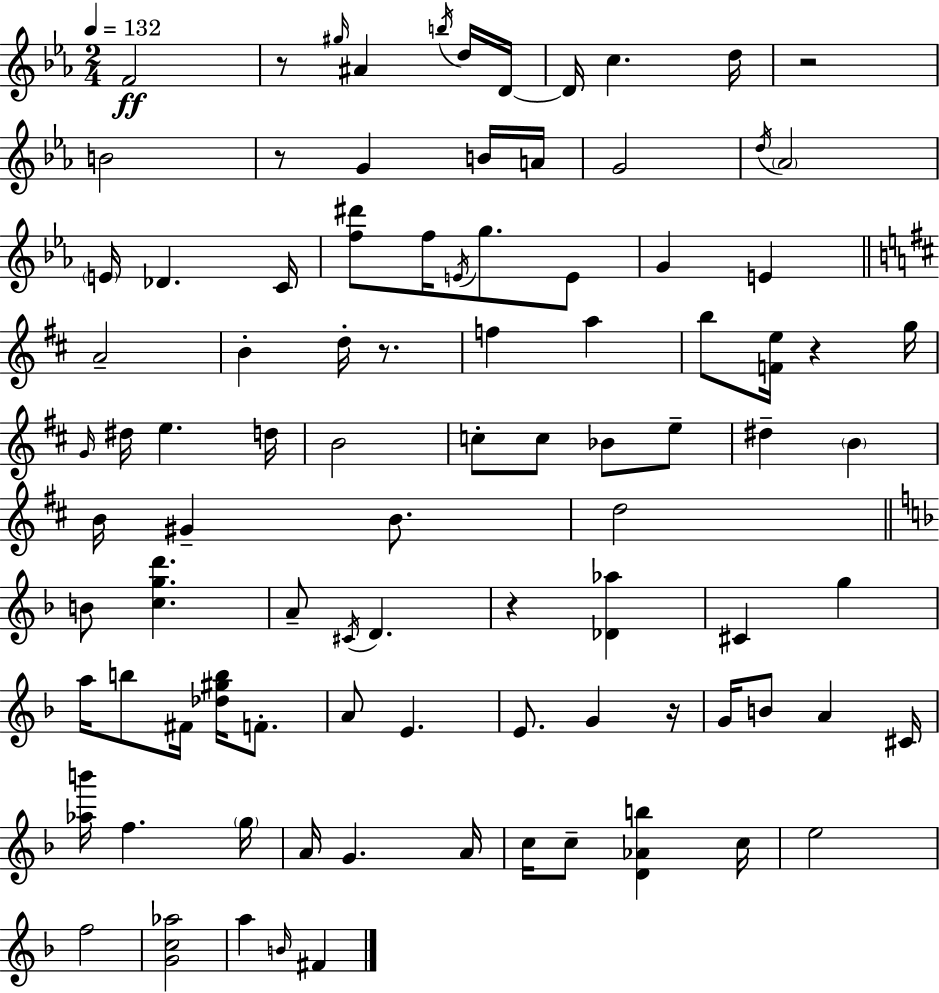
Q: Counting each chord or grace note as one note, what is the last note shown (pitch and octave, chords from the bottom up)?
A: F#4